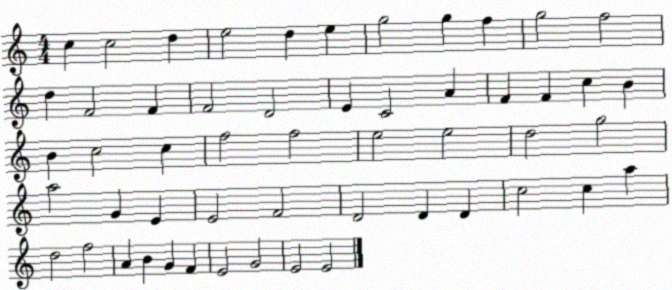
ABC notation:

X:1
T:
M:4/4
L:1/8
K:C
c2 c4 d2 | e4 d2 e2 | g4 g2 f2 | g4 f4 |
d2 F4 F2 | F4 D4 | E2 C4 A2 | F2 F2 c2 B2 |
B2 c4 c2 | f4 f4 | e4 e4 | d4 g4 |
a4 G2 E2 | E4 F4 | D4 D2 D2 | c4 c2 a2 |
d4 f4 | A2 B2 G2 F2 | E4 G4 | E4 E4 |]